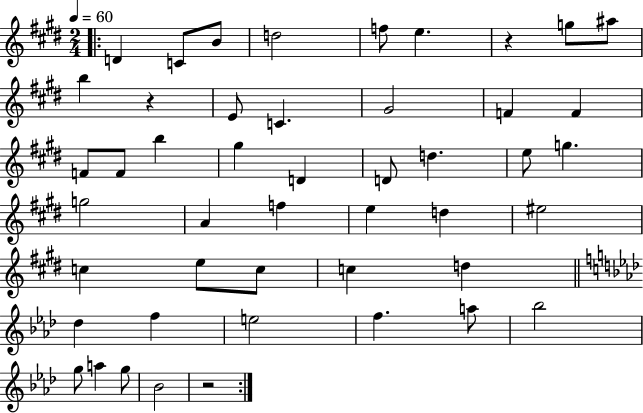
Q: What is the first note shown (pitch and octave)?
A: D4